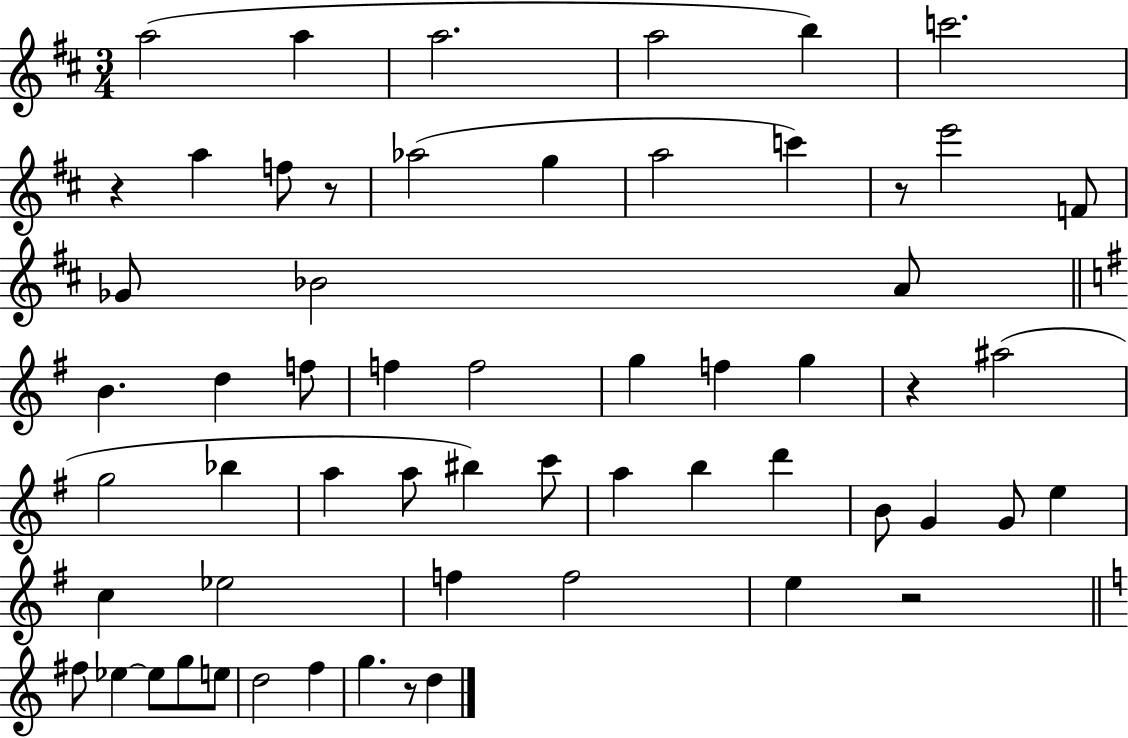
{
  \clef treble
  \numericTimeSignature
  \time 3/4
  \key d \major
  a''2( a''4 | a''2. | a''2 b''4) | c'''2. | \break r4 a''4 f''8 r8 | aes''2( g''4 | a''2 c'''4) | r8 e'''2 f'8 | \break ges'8 bes'2 a'8 | \bar "||" \break \key e \minor b'4. d''4 f''8 | f''4 f''2 | g''4 f''4 g''4 | r4 ais''2( | \break g''2 bes''4 | a''4 a''8 bis''4) c'''8 | a''4 b''4 d'''4 | b'8 g'4 g'8 e''4 | \break c''4 ees''2 | f''4 f''2 | e''4 r2 | \bar "||" \break \key c \major fis''8 ees''4~ ees''8 g''8 e''8 | d''2 f''4 | g''4. r8 d''4 | \bar "|."
}